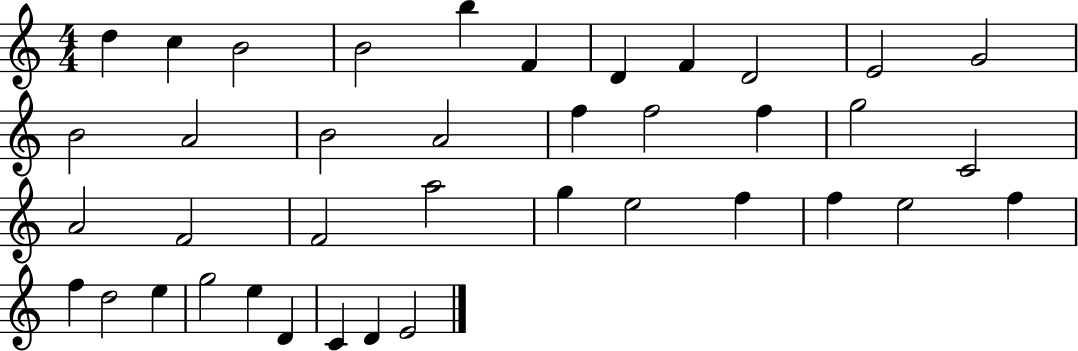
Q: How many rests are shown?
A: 0